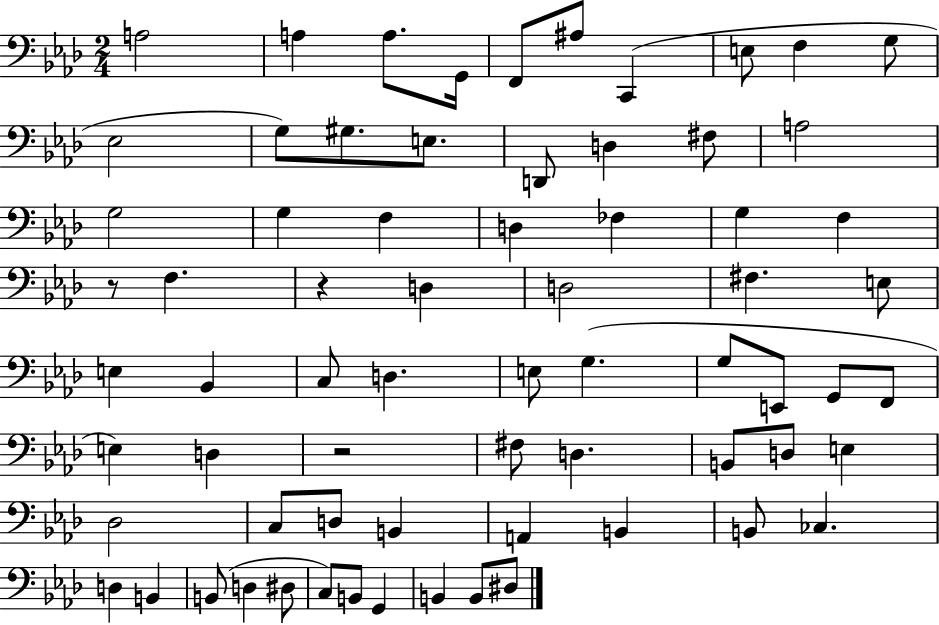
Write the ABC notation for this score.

X:1
T:
M:2/4
L:1/8
K:Ab clef=bass
=A,4 | =A,2 =A,3/2 G,,/2 | F,, ^A, (C,,2 | =E, F,2 G, |
E,4 | G,) ^G,3/2 =E,3/2 | =D,, =D,2 ^F, | =A,4 |
G,4 | G,2 F,2 | =D,2 _F,2 | G,2 F,2 |
z F,3 | z2 =D,2 | =D,4 | ^F,3 =E, |
=E,2 B,,2 | C, =D,3 | =E, (G,3 | G, =E,, G,, F,, |
=E,2) =D,2 | z4 | ^F, =D,3 | =B,, =D, =E,2 |
D,4 | C, =D, =B,,2 | =A,,2 =B,,2 | =B,, _C,3 |
=D,2 =B,,2 | (=B,, =D,2 ^D, | C,) =B,, G,,2 | =B,,2 =B,, ^D, |]